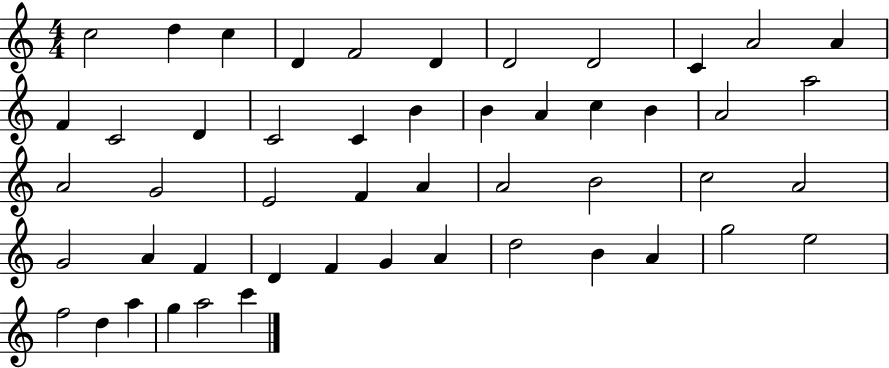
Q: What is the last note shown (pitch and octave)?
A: C6